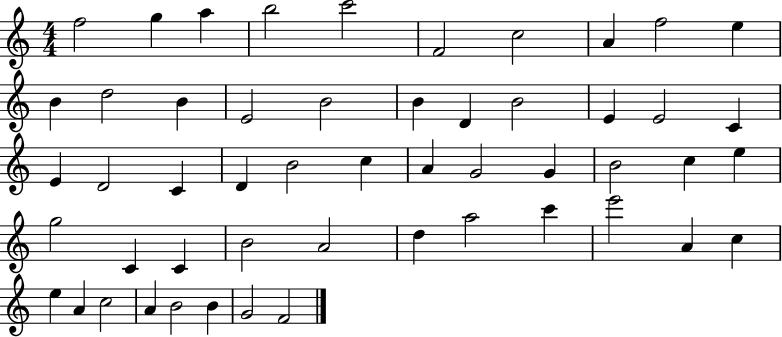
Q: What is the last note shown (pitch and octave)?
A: F4